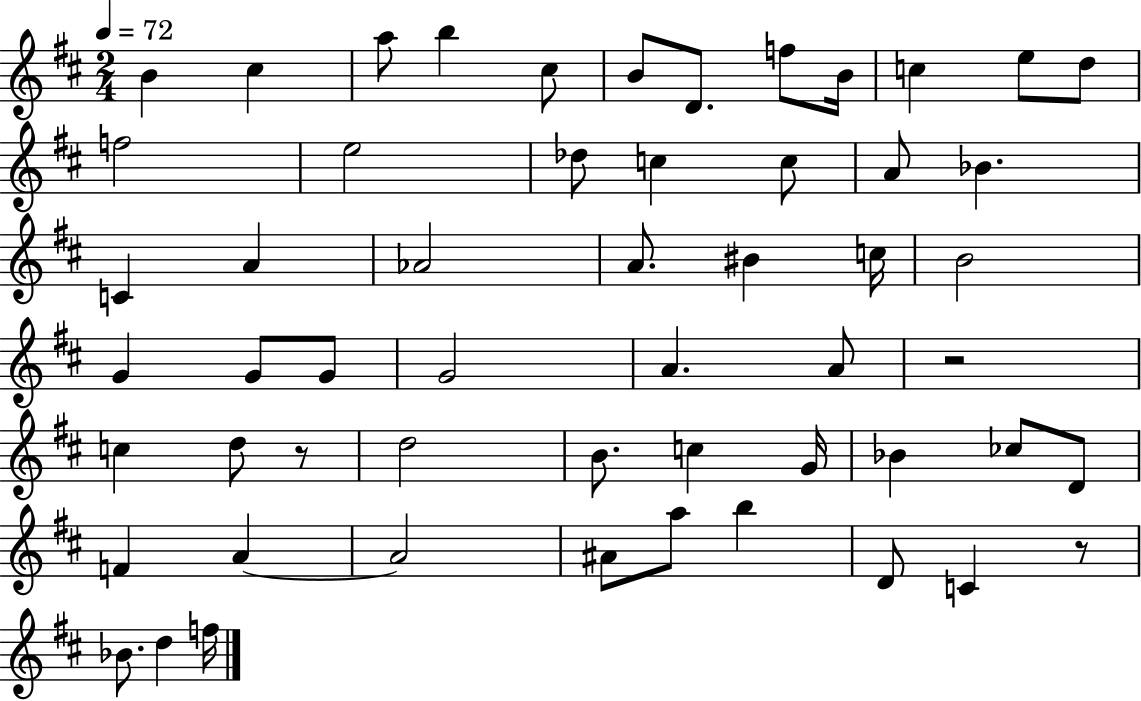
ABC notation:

X:1
T:
M:2/4
L:1/8
Q:1/4=72
K:D
B2 c2 | a b2 c | B D3/2 =f B/2 | =c2 e d |
=f4 | e4 | _d =c2 =c | A _B3 |
=C2 A2 | _A4 | A3/2 ^B2 =c/2 | B4 |
G2 G G | G4 | A3 A | z4 |
=c2 d z | d4 | B3/2 =c2 G/2 | _B2 _c D |
=F2 A2- | A4 | ^A =a b2 | D =C2 z |
_B3/2 d2 =f/2 |]